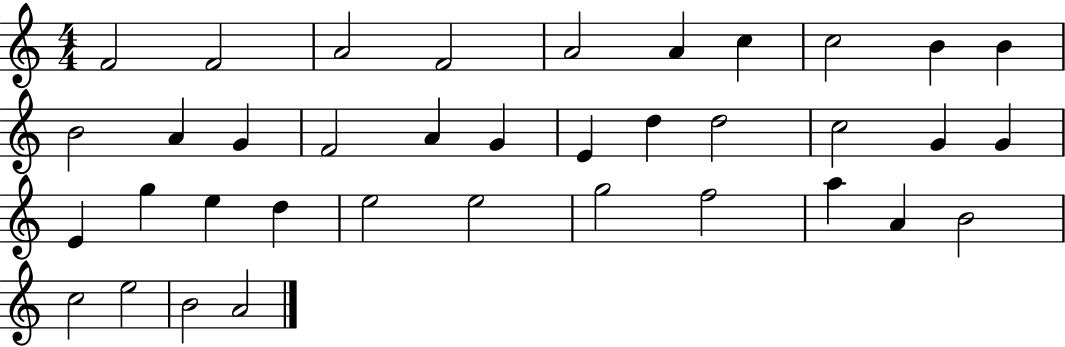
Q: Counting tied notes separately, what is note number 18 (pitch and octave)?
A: D5